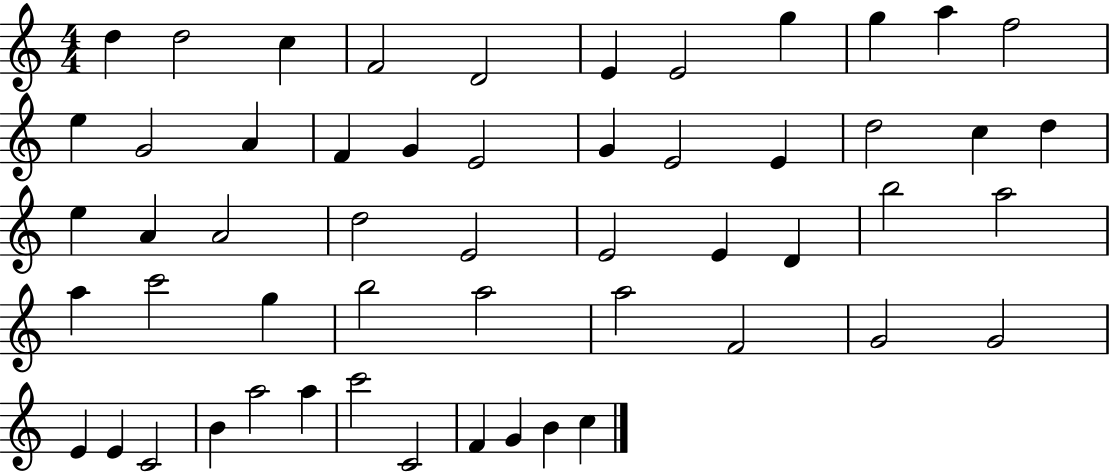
{
  \clef treble
  \numericTimeSignature
  \time 4/4
  \key c \major
  d''4 d''2 c''4 | f'2 d'2 | e'4 e'2 g''4 | g''4 a''4 f''2 | \break e''4 g'2 a'4 | f'4 g'4 e'2 | g'4 e'2 e'4 | d''2 c''4 d''4 | \break e''4 a'4 a'2 | d''2 e'2 | e'2 e'4 d'4 | b''2 a''2 | \break a''4 c'''2 g''4 | b''2 a''2 | a''2 f'2 | g'2 g'2 | \break e'4 e'4 c'2 | b'4 a''2 a''4 | c'''2 c'2 | f'4 g'4 b'4 c''4 | \break \bar "|."
}